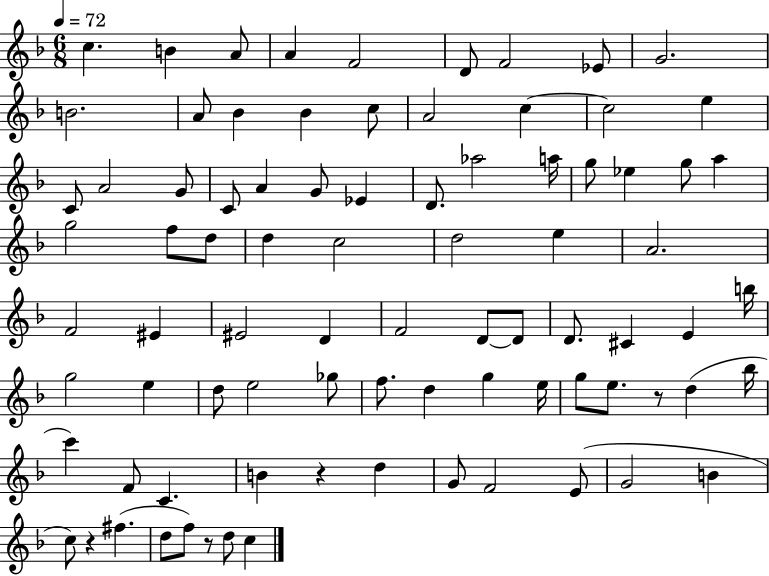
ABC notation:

X:1
T:
M:6/8
L:1/8
Q:1/4=72
K:F
c3 =B2 A | A2 F4 | D F4 _E | G6 |
=B6 | A B2 B2 c | A4 c2- | c4 e2 |
C A4 G | C A2 G _E2 | D3/2 _a4 =a/2 | g _e2 g a2 |
g4 f d | d2 c4 | d4 e2 | A6 |
F4 ^E2 | ^E4 D2 | F4 D- D | D3/2 ^C2 E2 =b/2 |
g4 e2 | d e4 _g | f3/2 d2 g2 e/2 | g e3/2 z (d2 b/2 |
c'2) F C3 | =B2 z2 d2 | G F4 (E | G4 =B2 |
c) z2 (^f3 | d f) z d c2 |]